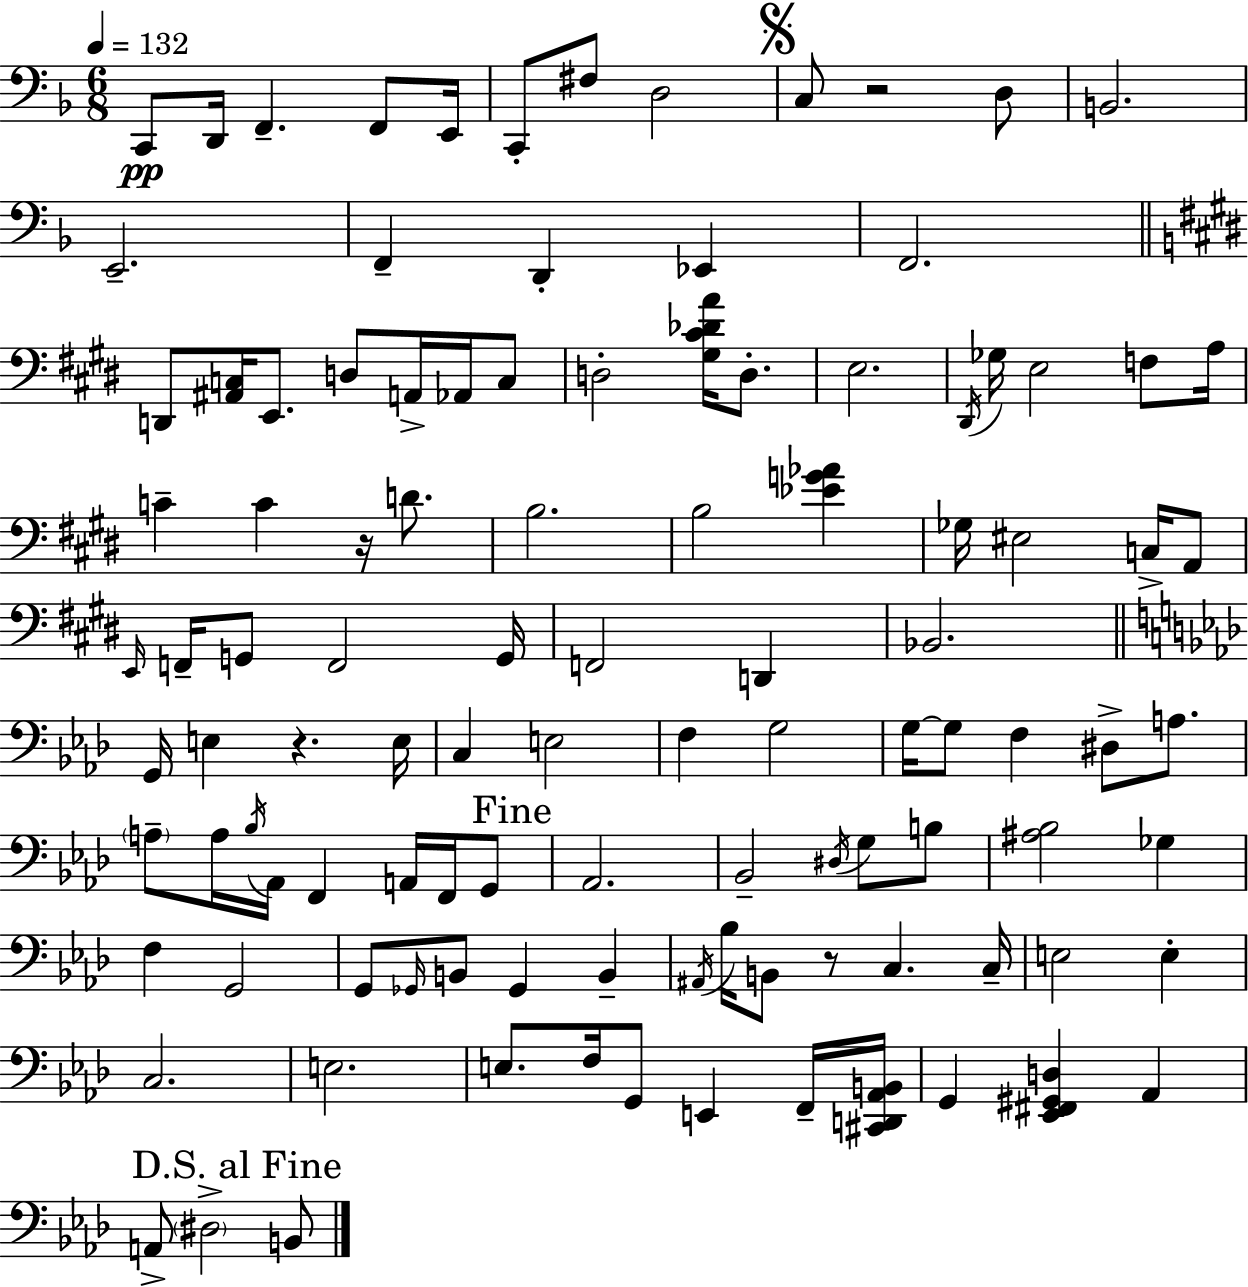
X:1
T:
M:6/8
L:1/8
Q:1/4=132
K:F clef=bass
!pp!C,, D,,/2 !tenuto!F,,3 F,, E,,/2 | .C,, ^F, D,4 !segno!| C, z4 D, | =B,,6 |
!tenuto!E,,6 | !tenuto!F,,2 .D,,2 _E,,2 | F,,6 ||
K:E clef=bass
=D,, [^A,,=C,]/2 E,,3/2 =D, !accent!=A,,/2 _A,,/2 =C, | .=D,4 [G,C_DA]/2 .=D,3/2 | E,6 | {/D,,/2} _G,/2 E,4 =F, A,/2 |
!tenuto!=C2 =C2 z/2 =D3/2 | B,6 | B,4 [_E=G_A]2 | _G,/2 ^E,4 !accent!=C,/2 A,, |
{E,,/2} !tenuto!=F,,/2 =G,, =F,,4 =G,,/2 | =F,,4 =D,,2 | _B,,6 ||
K:Fm clef=bass
G,,/2 =E,2 z3 =E,/2 | C,2 =E,4 | F,2 G,4 | G,/2- G, F,2 !accent!^D, =A,3/2 |
!tenuto!=A, =A,/2 {/B,/2} _A,,/2 F,,2 =A,,/2 F,,/2 G,, "^Fine"| A,,6 | !tenuto!B,,4 {/^D,/2} G, =B, | [^A,B,]4 _G,2 |
F,2 G,,4 | G,, {_G,,/2} =B,, _G,,2 !tenuto!=B,,2 | {/^A,,/2} B,/2 =B,, z C,3 !tenuto!C,/2 | =E,4 .=E,2 |
C,6 | =E,6 | =E,3/2 F,/2 G,, =E,,2 !tenuto!F,,/2 [^C,,=D,,A,,=B,,]/2 | G,,2 [E,,^F,,^G,,=D,]2 A,,2 |
!accent!=A,, !accent!^D,4 =B,, "^D.S. al Fine"|]